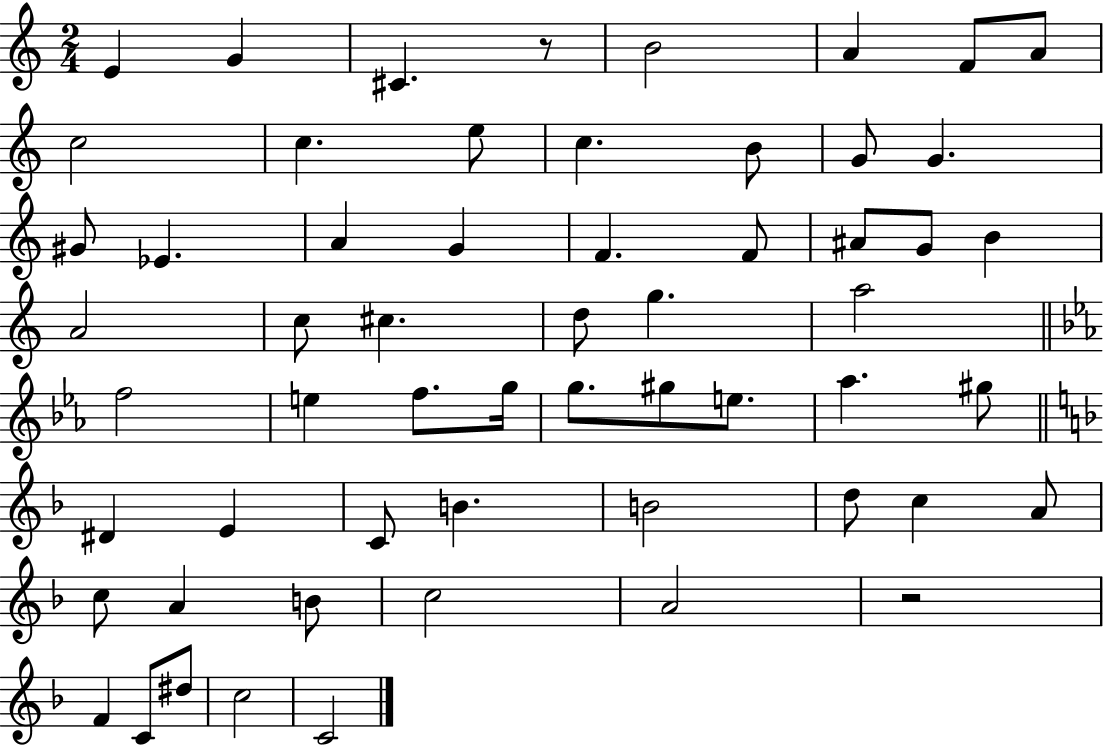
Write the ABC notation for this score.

X:1
T:
M:2/4
L:1/8
K:C
E2 G2 | ^C3 z | B4 | A2 F A |
c4 | c3 e | c3 B | G G3 |
^G _E3 | A2 G2 | F3 F | ^A G B2 |
A4 | c ^c3 | d g3 | a4 ||
K:Eb
f4 | =e2 f3/2 g/2 | g3/2 ^g =e3/2 | a3 ^g ||
K:F
^D2 E2 | C =B3 | =B4 | d c2 A |
c A2 =B | c4 | A4 | z4 |
F2 C ^d | c4 | C4 |]